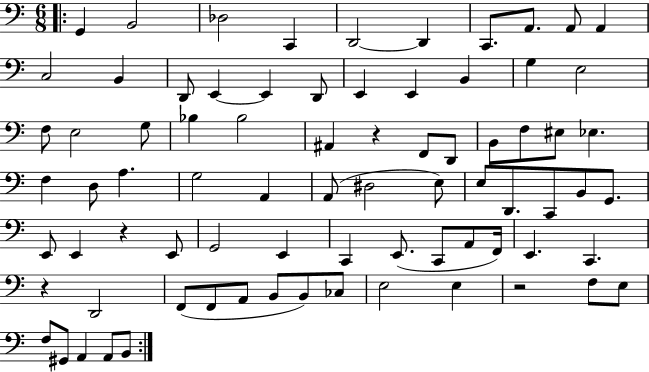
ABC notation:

X:1
T:
M:6/8
L:1/8
K:C clef=bass
|: G,,2 B,,4 | _D,4 C,,2 | D,,4- D,,2 | C,,3/2 A,,3/2 A,, A,,2 |
C,4 B,,2 | D,, E,,2- E,,2 D,, | E,,2 E,,2 B,,2 | G,2 E,4 |
F, E,4 G, | _B,2 _B,4 | ^A,,2 z2 F,, D,, | B,, F, ^E, _E,3 |
F,2 D, A,3 | G,4 A,,2 | (A,, ^D,4 E,) | E, D,,3/2 C,, B,, G,,3/2 |
E,, E,,2 z2 E,, | G,,4 E,,2 | C,,2 (E,,3/2 C,, A,, F,,/2) | E,,3 C,,3 |
z2 D,,4 | (F,, F,, A,, B,, B,,) _C, | E,4 E,2 | z4 F, E, |
F, ^G,, A,,2 A,, B,, :|